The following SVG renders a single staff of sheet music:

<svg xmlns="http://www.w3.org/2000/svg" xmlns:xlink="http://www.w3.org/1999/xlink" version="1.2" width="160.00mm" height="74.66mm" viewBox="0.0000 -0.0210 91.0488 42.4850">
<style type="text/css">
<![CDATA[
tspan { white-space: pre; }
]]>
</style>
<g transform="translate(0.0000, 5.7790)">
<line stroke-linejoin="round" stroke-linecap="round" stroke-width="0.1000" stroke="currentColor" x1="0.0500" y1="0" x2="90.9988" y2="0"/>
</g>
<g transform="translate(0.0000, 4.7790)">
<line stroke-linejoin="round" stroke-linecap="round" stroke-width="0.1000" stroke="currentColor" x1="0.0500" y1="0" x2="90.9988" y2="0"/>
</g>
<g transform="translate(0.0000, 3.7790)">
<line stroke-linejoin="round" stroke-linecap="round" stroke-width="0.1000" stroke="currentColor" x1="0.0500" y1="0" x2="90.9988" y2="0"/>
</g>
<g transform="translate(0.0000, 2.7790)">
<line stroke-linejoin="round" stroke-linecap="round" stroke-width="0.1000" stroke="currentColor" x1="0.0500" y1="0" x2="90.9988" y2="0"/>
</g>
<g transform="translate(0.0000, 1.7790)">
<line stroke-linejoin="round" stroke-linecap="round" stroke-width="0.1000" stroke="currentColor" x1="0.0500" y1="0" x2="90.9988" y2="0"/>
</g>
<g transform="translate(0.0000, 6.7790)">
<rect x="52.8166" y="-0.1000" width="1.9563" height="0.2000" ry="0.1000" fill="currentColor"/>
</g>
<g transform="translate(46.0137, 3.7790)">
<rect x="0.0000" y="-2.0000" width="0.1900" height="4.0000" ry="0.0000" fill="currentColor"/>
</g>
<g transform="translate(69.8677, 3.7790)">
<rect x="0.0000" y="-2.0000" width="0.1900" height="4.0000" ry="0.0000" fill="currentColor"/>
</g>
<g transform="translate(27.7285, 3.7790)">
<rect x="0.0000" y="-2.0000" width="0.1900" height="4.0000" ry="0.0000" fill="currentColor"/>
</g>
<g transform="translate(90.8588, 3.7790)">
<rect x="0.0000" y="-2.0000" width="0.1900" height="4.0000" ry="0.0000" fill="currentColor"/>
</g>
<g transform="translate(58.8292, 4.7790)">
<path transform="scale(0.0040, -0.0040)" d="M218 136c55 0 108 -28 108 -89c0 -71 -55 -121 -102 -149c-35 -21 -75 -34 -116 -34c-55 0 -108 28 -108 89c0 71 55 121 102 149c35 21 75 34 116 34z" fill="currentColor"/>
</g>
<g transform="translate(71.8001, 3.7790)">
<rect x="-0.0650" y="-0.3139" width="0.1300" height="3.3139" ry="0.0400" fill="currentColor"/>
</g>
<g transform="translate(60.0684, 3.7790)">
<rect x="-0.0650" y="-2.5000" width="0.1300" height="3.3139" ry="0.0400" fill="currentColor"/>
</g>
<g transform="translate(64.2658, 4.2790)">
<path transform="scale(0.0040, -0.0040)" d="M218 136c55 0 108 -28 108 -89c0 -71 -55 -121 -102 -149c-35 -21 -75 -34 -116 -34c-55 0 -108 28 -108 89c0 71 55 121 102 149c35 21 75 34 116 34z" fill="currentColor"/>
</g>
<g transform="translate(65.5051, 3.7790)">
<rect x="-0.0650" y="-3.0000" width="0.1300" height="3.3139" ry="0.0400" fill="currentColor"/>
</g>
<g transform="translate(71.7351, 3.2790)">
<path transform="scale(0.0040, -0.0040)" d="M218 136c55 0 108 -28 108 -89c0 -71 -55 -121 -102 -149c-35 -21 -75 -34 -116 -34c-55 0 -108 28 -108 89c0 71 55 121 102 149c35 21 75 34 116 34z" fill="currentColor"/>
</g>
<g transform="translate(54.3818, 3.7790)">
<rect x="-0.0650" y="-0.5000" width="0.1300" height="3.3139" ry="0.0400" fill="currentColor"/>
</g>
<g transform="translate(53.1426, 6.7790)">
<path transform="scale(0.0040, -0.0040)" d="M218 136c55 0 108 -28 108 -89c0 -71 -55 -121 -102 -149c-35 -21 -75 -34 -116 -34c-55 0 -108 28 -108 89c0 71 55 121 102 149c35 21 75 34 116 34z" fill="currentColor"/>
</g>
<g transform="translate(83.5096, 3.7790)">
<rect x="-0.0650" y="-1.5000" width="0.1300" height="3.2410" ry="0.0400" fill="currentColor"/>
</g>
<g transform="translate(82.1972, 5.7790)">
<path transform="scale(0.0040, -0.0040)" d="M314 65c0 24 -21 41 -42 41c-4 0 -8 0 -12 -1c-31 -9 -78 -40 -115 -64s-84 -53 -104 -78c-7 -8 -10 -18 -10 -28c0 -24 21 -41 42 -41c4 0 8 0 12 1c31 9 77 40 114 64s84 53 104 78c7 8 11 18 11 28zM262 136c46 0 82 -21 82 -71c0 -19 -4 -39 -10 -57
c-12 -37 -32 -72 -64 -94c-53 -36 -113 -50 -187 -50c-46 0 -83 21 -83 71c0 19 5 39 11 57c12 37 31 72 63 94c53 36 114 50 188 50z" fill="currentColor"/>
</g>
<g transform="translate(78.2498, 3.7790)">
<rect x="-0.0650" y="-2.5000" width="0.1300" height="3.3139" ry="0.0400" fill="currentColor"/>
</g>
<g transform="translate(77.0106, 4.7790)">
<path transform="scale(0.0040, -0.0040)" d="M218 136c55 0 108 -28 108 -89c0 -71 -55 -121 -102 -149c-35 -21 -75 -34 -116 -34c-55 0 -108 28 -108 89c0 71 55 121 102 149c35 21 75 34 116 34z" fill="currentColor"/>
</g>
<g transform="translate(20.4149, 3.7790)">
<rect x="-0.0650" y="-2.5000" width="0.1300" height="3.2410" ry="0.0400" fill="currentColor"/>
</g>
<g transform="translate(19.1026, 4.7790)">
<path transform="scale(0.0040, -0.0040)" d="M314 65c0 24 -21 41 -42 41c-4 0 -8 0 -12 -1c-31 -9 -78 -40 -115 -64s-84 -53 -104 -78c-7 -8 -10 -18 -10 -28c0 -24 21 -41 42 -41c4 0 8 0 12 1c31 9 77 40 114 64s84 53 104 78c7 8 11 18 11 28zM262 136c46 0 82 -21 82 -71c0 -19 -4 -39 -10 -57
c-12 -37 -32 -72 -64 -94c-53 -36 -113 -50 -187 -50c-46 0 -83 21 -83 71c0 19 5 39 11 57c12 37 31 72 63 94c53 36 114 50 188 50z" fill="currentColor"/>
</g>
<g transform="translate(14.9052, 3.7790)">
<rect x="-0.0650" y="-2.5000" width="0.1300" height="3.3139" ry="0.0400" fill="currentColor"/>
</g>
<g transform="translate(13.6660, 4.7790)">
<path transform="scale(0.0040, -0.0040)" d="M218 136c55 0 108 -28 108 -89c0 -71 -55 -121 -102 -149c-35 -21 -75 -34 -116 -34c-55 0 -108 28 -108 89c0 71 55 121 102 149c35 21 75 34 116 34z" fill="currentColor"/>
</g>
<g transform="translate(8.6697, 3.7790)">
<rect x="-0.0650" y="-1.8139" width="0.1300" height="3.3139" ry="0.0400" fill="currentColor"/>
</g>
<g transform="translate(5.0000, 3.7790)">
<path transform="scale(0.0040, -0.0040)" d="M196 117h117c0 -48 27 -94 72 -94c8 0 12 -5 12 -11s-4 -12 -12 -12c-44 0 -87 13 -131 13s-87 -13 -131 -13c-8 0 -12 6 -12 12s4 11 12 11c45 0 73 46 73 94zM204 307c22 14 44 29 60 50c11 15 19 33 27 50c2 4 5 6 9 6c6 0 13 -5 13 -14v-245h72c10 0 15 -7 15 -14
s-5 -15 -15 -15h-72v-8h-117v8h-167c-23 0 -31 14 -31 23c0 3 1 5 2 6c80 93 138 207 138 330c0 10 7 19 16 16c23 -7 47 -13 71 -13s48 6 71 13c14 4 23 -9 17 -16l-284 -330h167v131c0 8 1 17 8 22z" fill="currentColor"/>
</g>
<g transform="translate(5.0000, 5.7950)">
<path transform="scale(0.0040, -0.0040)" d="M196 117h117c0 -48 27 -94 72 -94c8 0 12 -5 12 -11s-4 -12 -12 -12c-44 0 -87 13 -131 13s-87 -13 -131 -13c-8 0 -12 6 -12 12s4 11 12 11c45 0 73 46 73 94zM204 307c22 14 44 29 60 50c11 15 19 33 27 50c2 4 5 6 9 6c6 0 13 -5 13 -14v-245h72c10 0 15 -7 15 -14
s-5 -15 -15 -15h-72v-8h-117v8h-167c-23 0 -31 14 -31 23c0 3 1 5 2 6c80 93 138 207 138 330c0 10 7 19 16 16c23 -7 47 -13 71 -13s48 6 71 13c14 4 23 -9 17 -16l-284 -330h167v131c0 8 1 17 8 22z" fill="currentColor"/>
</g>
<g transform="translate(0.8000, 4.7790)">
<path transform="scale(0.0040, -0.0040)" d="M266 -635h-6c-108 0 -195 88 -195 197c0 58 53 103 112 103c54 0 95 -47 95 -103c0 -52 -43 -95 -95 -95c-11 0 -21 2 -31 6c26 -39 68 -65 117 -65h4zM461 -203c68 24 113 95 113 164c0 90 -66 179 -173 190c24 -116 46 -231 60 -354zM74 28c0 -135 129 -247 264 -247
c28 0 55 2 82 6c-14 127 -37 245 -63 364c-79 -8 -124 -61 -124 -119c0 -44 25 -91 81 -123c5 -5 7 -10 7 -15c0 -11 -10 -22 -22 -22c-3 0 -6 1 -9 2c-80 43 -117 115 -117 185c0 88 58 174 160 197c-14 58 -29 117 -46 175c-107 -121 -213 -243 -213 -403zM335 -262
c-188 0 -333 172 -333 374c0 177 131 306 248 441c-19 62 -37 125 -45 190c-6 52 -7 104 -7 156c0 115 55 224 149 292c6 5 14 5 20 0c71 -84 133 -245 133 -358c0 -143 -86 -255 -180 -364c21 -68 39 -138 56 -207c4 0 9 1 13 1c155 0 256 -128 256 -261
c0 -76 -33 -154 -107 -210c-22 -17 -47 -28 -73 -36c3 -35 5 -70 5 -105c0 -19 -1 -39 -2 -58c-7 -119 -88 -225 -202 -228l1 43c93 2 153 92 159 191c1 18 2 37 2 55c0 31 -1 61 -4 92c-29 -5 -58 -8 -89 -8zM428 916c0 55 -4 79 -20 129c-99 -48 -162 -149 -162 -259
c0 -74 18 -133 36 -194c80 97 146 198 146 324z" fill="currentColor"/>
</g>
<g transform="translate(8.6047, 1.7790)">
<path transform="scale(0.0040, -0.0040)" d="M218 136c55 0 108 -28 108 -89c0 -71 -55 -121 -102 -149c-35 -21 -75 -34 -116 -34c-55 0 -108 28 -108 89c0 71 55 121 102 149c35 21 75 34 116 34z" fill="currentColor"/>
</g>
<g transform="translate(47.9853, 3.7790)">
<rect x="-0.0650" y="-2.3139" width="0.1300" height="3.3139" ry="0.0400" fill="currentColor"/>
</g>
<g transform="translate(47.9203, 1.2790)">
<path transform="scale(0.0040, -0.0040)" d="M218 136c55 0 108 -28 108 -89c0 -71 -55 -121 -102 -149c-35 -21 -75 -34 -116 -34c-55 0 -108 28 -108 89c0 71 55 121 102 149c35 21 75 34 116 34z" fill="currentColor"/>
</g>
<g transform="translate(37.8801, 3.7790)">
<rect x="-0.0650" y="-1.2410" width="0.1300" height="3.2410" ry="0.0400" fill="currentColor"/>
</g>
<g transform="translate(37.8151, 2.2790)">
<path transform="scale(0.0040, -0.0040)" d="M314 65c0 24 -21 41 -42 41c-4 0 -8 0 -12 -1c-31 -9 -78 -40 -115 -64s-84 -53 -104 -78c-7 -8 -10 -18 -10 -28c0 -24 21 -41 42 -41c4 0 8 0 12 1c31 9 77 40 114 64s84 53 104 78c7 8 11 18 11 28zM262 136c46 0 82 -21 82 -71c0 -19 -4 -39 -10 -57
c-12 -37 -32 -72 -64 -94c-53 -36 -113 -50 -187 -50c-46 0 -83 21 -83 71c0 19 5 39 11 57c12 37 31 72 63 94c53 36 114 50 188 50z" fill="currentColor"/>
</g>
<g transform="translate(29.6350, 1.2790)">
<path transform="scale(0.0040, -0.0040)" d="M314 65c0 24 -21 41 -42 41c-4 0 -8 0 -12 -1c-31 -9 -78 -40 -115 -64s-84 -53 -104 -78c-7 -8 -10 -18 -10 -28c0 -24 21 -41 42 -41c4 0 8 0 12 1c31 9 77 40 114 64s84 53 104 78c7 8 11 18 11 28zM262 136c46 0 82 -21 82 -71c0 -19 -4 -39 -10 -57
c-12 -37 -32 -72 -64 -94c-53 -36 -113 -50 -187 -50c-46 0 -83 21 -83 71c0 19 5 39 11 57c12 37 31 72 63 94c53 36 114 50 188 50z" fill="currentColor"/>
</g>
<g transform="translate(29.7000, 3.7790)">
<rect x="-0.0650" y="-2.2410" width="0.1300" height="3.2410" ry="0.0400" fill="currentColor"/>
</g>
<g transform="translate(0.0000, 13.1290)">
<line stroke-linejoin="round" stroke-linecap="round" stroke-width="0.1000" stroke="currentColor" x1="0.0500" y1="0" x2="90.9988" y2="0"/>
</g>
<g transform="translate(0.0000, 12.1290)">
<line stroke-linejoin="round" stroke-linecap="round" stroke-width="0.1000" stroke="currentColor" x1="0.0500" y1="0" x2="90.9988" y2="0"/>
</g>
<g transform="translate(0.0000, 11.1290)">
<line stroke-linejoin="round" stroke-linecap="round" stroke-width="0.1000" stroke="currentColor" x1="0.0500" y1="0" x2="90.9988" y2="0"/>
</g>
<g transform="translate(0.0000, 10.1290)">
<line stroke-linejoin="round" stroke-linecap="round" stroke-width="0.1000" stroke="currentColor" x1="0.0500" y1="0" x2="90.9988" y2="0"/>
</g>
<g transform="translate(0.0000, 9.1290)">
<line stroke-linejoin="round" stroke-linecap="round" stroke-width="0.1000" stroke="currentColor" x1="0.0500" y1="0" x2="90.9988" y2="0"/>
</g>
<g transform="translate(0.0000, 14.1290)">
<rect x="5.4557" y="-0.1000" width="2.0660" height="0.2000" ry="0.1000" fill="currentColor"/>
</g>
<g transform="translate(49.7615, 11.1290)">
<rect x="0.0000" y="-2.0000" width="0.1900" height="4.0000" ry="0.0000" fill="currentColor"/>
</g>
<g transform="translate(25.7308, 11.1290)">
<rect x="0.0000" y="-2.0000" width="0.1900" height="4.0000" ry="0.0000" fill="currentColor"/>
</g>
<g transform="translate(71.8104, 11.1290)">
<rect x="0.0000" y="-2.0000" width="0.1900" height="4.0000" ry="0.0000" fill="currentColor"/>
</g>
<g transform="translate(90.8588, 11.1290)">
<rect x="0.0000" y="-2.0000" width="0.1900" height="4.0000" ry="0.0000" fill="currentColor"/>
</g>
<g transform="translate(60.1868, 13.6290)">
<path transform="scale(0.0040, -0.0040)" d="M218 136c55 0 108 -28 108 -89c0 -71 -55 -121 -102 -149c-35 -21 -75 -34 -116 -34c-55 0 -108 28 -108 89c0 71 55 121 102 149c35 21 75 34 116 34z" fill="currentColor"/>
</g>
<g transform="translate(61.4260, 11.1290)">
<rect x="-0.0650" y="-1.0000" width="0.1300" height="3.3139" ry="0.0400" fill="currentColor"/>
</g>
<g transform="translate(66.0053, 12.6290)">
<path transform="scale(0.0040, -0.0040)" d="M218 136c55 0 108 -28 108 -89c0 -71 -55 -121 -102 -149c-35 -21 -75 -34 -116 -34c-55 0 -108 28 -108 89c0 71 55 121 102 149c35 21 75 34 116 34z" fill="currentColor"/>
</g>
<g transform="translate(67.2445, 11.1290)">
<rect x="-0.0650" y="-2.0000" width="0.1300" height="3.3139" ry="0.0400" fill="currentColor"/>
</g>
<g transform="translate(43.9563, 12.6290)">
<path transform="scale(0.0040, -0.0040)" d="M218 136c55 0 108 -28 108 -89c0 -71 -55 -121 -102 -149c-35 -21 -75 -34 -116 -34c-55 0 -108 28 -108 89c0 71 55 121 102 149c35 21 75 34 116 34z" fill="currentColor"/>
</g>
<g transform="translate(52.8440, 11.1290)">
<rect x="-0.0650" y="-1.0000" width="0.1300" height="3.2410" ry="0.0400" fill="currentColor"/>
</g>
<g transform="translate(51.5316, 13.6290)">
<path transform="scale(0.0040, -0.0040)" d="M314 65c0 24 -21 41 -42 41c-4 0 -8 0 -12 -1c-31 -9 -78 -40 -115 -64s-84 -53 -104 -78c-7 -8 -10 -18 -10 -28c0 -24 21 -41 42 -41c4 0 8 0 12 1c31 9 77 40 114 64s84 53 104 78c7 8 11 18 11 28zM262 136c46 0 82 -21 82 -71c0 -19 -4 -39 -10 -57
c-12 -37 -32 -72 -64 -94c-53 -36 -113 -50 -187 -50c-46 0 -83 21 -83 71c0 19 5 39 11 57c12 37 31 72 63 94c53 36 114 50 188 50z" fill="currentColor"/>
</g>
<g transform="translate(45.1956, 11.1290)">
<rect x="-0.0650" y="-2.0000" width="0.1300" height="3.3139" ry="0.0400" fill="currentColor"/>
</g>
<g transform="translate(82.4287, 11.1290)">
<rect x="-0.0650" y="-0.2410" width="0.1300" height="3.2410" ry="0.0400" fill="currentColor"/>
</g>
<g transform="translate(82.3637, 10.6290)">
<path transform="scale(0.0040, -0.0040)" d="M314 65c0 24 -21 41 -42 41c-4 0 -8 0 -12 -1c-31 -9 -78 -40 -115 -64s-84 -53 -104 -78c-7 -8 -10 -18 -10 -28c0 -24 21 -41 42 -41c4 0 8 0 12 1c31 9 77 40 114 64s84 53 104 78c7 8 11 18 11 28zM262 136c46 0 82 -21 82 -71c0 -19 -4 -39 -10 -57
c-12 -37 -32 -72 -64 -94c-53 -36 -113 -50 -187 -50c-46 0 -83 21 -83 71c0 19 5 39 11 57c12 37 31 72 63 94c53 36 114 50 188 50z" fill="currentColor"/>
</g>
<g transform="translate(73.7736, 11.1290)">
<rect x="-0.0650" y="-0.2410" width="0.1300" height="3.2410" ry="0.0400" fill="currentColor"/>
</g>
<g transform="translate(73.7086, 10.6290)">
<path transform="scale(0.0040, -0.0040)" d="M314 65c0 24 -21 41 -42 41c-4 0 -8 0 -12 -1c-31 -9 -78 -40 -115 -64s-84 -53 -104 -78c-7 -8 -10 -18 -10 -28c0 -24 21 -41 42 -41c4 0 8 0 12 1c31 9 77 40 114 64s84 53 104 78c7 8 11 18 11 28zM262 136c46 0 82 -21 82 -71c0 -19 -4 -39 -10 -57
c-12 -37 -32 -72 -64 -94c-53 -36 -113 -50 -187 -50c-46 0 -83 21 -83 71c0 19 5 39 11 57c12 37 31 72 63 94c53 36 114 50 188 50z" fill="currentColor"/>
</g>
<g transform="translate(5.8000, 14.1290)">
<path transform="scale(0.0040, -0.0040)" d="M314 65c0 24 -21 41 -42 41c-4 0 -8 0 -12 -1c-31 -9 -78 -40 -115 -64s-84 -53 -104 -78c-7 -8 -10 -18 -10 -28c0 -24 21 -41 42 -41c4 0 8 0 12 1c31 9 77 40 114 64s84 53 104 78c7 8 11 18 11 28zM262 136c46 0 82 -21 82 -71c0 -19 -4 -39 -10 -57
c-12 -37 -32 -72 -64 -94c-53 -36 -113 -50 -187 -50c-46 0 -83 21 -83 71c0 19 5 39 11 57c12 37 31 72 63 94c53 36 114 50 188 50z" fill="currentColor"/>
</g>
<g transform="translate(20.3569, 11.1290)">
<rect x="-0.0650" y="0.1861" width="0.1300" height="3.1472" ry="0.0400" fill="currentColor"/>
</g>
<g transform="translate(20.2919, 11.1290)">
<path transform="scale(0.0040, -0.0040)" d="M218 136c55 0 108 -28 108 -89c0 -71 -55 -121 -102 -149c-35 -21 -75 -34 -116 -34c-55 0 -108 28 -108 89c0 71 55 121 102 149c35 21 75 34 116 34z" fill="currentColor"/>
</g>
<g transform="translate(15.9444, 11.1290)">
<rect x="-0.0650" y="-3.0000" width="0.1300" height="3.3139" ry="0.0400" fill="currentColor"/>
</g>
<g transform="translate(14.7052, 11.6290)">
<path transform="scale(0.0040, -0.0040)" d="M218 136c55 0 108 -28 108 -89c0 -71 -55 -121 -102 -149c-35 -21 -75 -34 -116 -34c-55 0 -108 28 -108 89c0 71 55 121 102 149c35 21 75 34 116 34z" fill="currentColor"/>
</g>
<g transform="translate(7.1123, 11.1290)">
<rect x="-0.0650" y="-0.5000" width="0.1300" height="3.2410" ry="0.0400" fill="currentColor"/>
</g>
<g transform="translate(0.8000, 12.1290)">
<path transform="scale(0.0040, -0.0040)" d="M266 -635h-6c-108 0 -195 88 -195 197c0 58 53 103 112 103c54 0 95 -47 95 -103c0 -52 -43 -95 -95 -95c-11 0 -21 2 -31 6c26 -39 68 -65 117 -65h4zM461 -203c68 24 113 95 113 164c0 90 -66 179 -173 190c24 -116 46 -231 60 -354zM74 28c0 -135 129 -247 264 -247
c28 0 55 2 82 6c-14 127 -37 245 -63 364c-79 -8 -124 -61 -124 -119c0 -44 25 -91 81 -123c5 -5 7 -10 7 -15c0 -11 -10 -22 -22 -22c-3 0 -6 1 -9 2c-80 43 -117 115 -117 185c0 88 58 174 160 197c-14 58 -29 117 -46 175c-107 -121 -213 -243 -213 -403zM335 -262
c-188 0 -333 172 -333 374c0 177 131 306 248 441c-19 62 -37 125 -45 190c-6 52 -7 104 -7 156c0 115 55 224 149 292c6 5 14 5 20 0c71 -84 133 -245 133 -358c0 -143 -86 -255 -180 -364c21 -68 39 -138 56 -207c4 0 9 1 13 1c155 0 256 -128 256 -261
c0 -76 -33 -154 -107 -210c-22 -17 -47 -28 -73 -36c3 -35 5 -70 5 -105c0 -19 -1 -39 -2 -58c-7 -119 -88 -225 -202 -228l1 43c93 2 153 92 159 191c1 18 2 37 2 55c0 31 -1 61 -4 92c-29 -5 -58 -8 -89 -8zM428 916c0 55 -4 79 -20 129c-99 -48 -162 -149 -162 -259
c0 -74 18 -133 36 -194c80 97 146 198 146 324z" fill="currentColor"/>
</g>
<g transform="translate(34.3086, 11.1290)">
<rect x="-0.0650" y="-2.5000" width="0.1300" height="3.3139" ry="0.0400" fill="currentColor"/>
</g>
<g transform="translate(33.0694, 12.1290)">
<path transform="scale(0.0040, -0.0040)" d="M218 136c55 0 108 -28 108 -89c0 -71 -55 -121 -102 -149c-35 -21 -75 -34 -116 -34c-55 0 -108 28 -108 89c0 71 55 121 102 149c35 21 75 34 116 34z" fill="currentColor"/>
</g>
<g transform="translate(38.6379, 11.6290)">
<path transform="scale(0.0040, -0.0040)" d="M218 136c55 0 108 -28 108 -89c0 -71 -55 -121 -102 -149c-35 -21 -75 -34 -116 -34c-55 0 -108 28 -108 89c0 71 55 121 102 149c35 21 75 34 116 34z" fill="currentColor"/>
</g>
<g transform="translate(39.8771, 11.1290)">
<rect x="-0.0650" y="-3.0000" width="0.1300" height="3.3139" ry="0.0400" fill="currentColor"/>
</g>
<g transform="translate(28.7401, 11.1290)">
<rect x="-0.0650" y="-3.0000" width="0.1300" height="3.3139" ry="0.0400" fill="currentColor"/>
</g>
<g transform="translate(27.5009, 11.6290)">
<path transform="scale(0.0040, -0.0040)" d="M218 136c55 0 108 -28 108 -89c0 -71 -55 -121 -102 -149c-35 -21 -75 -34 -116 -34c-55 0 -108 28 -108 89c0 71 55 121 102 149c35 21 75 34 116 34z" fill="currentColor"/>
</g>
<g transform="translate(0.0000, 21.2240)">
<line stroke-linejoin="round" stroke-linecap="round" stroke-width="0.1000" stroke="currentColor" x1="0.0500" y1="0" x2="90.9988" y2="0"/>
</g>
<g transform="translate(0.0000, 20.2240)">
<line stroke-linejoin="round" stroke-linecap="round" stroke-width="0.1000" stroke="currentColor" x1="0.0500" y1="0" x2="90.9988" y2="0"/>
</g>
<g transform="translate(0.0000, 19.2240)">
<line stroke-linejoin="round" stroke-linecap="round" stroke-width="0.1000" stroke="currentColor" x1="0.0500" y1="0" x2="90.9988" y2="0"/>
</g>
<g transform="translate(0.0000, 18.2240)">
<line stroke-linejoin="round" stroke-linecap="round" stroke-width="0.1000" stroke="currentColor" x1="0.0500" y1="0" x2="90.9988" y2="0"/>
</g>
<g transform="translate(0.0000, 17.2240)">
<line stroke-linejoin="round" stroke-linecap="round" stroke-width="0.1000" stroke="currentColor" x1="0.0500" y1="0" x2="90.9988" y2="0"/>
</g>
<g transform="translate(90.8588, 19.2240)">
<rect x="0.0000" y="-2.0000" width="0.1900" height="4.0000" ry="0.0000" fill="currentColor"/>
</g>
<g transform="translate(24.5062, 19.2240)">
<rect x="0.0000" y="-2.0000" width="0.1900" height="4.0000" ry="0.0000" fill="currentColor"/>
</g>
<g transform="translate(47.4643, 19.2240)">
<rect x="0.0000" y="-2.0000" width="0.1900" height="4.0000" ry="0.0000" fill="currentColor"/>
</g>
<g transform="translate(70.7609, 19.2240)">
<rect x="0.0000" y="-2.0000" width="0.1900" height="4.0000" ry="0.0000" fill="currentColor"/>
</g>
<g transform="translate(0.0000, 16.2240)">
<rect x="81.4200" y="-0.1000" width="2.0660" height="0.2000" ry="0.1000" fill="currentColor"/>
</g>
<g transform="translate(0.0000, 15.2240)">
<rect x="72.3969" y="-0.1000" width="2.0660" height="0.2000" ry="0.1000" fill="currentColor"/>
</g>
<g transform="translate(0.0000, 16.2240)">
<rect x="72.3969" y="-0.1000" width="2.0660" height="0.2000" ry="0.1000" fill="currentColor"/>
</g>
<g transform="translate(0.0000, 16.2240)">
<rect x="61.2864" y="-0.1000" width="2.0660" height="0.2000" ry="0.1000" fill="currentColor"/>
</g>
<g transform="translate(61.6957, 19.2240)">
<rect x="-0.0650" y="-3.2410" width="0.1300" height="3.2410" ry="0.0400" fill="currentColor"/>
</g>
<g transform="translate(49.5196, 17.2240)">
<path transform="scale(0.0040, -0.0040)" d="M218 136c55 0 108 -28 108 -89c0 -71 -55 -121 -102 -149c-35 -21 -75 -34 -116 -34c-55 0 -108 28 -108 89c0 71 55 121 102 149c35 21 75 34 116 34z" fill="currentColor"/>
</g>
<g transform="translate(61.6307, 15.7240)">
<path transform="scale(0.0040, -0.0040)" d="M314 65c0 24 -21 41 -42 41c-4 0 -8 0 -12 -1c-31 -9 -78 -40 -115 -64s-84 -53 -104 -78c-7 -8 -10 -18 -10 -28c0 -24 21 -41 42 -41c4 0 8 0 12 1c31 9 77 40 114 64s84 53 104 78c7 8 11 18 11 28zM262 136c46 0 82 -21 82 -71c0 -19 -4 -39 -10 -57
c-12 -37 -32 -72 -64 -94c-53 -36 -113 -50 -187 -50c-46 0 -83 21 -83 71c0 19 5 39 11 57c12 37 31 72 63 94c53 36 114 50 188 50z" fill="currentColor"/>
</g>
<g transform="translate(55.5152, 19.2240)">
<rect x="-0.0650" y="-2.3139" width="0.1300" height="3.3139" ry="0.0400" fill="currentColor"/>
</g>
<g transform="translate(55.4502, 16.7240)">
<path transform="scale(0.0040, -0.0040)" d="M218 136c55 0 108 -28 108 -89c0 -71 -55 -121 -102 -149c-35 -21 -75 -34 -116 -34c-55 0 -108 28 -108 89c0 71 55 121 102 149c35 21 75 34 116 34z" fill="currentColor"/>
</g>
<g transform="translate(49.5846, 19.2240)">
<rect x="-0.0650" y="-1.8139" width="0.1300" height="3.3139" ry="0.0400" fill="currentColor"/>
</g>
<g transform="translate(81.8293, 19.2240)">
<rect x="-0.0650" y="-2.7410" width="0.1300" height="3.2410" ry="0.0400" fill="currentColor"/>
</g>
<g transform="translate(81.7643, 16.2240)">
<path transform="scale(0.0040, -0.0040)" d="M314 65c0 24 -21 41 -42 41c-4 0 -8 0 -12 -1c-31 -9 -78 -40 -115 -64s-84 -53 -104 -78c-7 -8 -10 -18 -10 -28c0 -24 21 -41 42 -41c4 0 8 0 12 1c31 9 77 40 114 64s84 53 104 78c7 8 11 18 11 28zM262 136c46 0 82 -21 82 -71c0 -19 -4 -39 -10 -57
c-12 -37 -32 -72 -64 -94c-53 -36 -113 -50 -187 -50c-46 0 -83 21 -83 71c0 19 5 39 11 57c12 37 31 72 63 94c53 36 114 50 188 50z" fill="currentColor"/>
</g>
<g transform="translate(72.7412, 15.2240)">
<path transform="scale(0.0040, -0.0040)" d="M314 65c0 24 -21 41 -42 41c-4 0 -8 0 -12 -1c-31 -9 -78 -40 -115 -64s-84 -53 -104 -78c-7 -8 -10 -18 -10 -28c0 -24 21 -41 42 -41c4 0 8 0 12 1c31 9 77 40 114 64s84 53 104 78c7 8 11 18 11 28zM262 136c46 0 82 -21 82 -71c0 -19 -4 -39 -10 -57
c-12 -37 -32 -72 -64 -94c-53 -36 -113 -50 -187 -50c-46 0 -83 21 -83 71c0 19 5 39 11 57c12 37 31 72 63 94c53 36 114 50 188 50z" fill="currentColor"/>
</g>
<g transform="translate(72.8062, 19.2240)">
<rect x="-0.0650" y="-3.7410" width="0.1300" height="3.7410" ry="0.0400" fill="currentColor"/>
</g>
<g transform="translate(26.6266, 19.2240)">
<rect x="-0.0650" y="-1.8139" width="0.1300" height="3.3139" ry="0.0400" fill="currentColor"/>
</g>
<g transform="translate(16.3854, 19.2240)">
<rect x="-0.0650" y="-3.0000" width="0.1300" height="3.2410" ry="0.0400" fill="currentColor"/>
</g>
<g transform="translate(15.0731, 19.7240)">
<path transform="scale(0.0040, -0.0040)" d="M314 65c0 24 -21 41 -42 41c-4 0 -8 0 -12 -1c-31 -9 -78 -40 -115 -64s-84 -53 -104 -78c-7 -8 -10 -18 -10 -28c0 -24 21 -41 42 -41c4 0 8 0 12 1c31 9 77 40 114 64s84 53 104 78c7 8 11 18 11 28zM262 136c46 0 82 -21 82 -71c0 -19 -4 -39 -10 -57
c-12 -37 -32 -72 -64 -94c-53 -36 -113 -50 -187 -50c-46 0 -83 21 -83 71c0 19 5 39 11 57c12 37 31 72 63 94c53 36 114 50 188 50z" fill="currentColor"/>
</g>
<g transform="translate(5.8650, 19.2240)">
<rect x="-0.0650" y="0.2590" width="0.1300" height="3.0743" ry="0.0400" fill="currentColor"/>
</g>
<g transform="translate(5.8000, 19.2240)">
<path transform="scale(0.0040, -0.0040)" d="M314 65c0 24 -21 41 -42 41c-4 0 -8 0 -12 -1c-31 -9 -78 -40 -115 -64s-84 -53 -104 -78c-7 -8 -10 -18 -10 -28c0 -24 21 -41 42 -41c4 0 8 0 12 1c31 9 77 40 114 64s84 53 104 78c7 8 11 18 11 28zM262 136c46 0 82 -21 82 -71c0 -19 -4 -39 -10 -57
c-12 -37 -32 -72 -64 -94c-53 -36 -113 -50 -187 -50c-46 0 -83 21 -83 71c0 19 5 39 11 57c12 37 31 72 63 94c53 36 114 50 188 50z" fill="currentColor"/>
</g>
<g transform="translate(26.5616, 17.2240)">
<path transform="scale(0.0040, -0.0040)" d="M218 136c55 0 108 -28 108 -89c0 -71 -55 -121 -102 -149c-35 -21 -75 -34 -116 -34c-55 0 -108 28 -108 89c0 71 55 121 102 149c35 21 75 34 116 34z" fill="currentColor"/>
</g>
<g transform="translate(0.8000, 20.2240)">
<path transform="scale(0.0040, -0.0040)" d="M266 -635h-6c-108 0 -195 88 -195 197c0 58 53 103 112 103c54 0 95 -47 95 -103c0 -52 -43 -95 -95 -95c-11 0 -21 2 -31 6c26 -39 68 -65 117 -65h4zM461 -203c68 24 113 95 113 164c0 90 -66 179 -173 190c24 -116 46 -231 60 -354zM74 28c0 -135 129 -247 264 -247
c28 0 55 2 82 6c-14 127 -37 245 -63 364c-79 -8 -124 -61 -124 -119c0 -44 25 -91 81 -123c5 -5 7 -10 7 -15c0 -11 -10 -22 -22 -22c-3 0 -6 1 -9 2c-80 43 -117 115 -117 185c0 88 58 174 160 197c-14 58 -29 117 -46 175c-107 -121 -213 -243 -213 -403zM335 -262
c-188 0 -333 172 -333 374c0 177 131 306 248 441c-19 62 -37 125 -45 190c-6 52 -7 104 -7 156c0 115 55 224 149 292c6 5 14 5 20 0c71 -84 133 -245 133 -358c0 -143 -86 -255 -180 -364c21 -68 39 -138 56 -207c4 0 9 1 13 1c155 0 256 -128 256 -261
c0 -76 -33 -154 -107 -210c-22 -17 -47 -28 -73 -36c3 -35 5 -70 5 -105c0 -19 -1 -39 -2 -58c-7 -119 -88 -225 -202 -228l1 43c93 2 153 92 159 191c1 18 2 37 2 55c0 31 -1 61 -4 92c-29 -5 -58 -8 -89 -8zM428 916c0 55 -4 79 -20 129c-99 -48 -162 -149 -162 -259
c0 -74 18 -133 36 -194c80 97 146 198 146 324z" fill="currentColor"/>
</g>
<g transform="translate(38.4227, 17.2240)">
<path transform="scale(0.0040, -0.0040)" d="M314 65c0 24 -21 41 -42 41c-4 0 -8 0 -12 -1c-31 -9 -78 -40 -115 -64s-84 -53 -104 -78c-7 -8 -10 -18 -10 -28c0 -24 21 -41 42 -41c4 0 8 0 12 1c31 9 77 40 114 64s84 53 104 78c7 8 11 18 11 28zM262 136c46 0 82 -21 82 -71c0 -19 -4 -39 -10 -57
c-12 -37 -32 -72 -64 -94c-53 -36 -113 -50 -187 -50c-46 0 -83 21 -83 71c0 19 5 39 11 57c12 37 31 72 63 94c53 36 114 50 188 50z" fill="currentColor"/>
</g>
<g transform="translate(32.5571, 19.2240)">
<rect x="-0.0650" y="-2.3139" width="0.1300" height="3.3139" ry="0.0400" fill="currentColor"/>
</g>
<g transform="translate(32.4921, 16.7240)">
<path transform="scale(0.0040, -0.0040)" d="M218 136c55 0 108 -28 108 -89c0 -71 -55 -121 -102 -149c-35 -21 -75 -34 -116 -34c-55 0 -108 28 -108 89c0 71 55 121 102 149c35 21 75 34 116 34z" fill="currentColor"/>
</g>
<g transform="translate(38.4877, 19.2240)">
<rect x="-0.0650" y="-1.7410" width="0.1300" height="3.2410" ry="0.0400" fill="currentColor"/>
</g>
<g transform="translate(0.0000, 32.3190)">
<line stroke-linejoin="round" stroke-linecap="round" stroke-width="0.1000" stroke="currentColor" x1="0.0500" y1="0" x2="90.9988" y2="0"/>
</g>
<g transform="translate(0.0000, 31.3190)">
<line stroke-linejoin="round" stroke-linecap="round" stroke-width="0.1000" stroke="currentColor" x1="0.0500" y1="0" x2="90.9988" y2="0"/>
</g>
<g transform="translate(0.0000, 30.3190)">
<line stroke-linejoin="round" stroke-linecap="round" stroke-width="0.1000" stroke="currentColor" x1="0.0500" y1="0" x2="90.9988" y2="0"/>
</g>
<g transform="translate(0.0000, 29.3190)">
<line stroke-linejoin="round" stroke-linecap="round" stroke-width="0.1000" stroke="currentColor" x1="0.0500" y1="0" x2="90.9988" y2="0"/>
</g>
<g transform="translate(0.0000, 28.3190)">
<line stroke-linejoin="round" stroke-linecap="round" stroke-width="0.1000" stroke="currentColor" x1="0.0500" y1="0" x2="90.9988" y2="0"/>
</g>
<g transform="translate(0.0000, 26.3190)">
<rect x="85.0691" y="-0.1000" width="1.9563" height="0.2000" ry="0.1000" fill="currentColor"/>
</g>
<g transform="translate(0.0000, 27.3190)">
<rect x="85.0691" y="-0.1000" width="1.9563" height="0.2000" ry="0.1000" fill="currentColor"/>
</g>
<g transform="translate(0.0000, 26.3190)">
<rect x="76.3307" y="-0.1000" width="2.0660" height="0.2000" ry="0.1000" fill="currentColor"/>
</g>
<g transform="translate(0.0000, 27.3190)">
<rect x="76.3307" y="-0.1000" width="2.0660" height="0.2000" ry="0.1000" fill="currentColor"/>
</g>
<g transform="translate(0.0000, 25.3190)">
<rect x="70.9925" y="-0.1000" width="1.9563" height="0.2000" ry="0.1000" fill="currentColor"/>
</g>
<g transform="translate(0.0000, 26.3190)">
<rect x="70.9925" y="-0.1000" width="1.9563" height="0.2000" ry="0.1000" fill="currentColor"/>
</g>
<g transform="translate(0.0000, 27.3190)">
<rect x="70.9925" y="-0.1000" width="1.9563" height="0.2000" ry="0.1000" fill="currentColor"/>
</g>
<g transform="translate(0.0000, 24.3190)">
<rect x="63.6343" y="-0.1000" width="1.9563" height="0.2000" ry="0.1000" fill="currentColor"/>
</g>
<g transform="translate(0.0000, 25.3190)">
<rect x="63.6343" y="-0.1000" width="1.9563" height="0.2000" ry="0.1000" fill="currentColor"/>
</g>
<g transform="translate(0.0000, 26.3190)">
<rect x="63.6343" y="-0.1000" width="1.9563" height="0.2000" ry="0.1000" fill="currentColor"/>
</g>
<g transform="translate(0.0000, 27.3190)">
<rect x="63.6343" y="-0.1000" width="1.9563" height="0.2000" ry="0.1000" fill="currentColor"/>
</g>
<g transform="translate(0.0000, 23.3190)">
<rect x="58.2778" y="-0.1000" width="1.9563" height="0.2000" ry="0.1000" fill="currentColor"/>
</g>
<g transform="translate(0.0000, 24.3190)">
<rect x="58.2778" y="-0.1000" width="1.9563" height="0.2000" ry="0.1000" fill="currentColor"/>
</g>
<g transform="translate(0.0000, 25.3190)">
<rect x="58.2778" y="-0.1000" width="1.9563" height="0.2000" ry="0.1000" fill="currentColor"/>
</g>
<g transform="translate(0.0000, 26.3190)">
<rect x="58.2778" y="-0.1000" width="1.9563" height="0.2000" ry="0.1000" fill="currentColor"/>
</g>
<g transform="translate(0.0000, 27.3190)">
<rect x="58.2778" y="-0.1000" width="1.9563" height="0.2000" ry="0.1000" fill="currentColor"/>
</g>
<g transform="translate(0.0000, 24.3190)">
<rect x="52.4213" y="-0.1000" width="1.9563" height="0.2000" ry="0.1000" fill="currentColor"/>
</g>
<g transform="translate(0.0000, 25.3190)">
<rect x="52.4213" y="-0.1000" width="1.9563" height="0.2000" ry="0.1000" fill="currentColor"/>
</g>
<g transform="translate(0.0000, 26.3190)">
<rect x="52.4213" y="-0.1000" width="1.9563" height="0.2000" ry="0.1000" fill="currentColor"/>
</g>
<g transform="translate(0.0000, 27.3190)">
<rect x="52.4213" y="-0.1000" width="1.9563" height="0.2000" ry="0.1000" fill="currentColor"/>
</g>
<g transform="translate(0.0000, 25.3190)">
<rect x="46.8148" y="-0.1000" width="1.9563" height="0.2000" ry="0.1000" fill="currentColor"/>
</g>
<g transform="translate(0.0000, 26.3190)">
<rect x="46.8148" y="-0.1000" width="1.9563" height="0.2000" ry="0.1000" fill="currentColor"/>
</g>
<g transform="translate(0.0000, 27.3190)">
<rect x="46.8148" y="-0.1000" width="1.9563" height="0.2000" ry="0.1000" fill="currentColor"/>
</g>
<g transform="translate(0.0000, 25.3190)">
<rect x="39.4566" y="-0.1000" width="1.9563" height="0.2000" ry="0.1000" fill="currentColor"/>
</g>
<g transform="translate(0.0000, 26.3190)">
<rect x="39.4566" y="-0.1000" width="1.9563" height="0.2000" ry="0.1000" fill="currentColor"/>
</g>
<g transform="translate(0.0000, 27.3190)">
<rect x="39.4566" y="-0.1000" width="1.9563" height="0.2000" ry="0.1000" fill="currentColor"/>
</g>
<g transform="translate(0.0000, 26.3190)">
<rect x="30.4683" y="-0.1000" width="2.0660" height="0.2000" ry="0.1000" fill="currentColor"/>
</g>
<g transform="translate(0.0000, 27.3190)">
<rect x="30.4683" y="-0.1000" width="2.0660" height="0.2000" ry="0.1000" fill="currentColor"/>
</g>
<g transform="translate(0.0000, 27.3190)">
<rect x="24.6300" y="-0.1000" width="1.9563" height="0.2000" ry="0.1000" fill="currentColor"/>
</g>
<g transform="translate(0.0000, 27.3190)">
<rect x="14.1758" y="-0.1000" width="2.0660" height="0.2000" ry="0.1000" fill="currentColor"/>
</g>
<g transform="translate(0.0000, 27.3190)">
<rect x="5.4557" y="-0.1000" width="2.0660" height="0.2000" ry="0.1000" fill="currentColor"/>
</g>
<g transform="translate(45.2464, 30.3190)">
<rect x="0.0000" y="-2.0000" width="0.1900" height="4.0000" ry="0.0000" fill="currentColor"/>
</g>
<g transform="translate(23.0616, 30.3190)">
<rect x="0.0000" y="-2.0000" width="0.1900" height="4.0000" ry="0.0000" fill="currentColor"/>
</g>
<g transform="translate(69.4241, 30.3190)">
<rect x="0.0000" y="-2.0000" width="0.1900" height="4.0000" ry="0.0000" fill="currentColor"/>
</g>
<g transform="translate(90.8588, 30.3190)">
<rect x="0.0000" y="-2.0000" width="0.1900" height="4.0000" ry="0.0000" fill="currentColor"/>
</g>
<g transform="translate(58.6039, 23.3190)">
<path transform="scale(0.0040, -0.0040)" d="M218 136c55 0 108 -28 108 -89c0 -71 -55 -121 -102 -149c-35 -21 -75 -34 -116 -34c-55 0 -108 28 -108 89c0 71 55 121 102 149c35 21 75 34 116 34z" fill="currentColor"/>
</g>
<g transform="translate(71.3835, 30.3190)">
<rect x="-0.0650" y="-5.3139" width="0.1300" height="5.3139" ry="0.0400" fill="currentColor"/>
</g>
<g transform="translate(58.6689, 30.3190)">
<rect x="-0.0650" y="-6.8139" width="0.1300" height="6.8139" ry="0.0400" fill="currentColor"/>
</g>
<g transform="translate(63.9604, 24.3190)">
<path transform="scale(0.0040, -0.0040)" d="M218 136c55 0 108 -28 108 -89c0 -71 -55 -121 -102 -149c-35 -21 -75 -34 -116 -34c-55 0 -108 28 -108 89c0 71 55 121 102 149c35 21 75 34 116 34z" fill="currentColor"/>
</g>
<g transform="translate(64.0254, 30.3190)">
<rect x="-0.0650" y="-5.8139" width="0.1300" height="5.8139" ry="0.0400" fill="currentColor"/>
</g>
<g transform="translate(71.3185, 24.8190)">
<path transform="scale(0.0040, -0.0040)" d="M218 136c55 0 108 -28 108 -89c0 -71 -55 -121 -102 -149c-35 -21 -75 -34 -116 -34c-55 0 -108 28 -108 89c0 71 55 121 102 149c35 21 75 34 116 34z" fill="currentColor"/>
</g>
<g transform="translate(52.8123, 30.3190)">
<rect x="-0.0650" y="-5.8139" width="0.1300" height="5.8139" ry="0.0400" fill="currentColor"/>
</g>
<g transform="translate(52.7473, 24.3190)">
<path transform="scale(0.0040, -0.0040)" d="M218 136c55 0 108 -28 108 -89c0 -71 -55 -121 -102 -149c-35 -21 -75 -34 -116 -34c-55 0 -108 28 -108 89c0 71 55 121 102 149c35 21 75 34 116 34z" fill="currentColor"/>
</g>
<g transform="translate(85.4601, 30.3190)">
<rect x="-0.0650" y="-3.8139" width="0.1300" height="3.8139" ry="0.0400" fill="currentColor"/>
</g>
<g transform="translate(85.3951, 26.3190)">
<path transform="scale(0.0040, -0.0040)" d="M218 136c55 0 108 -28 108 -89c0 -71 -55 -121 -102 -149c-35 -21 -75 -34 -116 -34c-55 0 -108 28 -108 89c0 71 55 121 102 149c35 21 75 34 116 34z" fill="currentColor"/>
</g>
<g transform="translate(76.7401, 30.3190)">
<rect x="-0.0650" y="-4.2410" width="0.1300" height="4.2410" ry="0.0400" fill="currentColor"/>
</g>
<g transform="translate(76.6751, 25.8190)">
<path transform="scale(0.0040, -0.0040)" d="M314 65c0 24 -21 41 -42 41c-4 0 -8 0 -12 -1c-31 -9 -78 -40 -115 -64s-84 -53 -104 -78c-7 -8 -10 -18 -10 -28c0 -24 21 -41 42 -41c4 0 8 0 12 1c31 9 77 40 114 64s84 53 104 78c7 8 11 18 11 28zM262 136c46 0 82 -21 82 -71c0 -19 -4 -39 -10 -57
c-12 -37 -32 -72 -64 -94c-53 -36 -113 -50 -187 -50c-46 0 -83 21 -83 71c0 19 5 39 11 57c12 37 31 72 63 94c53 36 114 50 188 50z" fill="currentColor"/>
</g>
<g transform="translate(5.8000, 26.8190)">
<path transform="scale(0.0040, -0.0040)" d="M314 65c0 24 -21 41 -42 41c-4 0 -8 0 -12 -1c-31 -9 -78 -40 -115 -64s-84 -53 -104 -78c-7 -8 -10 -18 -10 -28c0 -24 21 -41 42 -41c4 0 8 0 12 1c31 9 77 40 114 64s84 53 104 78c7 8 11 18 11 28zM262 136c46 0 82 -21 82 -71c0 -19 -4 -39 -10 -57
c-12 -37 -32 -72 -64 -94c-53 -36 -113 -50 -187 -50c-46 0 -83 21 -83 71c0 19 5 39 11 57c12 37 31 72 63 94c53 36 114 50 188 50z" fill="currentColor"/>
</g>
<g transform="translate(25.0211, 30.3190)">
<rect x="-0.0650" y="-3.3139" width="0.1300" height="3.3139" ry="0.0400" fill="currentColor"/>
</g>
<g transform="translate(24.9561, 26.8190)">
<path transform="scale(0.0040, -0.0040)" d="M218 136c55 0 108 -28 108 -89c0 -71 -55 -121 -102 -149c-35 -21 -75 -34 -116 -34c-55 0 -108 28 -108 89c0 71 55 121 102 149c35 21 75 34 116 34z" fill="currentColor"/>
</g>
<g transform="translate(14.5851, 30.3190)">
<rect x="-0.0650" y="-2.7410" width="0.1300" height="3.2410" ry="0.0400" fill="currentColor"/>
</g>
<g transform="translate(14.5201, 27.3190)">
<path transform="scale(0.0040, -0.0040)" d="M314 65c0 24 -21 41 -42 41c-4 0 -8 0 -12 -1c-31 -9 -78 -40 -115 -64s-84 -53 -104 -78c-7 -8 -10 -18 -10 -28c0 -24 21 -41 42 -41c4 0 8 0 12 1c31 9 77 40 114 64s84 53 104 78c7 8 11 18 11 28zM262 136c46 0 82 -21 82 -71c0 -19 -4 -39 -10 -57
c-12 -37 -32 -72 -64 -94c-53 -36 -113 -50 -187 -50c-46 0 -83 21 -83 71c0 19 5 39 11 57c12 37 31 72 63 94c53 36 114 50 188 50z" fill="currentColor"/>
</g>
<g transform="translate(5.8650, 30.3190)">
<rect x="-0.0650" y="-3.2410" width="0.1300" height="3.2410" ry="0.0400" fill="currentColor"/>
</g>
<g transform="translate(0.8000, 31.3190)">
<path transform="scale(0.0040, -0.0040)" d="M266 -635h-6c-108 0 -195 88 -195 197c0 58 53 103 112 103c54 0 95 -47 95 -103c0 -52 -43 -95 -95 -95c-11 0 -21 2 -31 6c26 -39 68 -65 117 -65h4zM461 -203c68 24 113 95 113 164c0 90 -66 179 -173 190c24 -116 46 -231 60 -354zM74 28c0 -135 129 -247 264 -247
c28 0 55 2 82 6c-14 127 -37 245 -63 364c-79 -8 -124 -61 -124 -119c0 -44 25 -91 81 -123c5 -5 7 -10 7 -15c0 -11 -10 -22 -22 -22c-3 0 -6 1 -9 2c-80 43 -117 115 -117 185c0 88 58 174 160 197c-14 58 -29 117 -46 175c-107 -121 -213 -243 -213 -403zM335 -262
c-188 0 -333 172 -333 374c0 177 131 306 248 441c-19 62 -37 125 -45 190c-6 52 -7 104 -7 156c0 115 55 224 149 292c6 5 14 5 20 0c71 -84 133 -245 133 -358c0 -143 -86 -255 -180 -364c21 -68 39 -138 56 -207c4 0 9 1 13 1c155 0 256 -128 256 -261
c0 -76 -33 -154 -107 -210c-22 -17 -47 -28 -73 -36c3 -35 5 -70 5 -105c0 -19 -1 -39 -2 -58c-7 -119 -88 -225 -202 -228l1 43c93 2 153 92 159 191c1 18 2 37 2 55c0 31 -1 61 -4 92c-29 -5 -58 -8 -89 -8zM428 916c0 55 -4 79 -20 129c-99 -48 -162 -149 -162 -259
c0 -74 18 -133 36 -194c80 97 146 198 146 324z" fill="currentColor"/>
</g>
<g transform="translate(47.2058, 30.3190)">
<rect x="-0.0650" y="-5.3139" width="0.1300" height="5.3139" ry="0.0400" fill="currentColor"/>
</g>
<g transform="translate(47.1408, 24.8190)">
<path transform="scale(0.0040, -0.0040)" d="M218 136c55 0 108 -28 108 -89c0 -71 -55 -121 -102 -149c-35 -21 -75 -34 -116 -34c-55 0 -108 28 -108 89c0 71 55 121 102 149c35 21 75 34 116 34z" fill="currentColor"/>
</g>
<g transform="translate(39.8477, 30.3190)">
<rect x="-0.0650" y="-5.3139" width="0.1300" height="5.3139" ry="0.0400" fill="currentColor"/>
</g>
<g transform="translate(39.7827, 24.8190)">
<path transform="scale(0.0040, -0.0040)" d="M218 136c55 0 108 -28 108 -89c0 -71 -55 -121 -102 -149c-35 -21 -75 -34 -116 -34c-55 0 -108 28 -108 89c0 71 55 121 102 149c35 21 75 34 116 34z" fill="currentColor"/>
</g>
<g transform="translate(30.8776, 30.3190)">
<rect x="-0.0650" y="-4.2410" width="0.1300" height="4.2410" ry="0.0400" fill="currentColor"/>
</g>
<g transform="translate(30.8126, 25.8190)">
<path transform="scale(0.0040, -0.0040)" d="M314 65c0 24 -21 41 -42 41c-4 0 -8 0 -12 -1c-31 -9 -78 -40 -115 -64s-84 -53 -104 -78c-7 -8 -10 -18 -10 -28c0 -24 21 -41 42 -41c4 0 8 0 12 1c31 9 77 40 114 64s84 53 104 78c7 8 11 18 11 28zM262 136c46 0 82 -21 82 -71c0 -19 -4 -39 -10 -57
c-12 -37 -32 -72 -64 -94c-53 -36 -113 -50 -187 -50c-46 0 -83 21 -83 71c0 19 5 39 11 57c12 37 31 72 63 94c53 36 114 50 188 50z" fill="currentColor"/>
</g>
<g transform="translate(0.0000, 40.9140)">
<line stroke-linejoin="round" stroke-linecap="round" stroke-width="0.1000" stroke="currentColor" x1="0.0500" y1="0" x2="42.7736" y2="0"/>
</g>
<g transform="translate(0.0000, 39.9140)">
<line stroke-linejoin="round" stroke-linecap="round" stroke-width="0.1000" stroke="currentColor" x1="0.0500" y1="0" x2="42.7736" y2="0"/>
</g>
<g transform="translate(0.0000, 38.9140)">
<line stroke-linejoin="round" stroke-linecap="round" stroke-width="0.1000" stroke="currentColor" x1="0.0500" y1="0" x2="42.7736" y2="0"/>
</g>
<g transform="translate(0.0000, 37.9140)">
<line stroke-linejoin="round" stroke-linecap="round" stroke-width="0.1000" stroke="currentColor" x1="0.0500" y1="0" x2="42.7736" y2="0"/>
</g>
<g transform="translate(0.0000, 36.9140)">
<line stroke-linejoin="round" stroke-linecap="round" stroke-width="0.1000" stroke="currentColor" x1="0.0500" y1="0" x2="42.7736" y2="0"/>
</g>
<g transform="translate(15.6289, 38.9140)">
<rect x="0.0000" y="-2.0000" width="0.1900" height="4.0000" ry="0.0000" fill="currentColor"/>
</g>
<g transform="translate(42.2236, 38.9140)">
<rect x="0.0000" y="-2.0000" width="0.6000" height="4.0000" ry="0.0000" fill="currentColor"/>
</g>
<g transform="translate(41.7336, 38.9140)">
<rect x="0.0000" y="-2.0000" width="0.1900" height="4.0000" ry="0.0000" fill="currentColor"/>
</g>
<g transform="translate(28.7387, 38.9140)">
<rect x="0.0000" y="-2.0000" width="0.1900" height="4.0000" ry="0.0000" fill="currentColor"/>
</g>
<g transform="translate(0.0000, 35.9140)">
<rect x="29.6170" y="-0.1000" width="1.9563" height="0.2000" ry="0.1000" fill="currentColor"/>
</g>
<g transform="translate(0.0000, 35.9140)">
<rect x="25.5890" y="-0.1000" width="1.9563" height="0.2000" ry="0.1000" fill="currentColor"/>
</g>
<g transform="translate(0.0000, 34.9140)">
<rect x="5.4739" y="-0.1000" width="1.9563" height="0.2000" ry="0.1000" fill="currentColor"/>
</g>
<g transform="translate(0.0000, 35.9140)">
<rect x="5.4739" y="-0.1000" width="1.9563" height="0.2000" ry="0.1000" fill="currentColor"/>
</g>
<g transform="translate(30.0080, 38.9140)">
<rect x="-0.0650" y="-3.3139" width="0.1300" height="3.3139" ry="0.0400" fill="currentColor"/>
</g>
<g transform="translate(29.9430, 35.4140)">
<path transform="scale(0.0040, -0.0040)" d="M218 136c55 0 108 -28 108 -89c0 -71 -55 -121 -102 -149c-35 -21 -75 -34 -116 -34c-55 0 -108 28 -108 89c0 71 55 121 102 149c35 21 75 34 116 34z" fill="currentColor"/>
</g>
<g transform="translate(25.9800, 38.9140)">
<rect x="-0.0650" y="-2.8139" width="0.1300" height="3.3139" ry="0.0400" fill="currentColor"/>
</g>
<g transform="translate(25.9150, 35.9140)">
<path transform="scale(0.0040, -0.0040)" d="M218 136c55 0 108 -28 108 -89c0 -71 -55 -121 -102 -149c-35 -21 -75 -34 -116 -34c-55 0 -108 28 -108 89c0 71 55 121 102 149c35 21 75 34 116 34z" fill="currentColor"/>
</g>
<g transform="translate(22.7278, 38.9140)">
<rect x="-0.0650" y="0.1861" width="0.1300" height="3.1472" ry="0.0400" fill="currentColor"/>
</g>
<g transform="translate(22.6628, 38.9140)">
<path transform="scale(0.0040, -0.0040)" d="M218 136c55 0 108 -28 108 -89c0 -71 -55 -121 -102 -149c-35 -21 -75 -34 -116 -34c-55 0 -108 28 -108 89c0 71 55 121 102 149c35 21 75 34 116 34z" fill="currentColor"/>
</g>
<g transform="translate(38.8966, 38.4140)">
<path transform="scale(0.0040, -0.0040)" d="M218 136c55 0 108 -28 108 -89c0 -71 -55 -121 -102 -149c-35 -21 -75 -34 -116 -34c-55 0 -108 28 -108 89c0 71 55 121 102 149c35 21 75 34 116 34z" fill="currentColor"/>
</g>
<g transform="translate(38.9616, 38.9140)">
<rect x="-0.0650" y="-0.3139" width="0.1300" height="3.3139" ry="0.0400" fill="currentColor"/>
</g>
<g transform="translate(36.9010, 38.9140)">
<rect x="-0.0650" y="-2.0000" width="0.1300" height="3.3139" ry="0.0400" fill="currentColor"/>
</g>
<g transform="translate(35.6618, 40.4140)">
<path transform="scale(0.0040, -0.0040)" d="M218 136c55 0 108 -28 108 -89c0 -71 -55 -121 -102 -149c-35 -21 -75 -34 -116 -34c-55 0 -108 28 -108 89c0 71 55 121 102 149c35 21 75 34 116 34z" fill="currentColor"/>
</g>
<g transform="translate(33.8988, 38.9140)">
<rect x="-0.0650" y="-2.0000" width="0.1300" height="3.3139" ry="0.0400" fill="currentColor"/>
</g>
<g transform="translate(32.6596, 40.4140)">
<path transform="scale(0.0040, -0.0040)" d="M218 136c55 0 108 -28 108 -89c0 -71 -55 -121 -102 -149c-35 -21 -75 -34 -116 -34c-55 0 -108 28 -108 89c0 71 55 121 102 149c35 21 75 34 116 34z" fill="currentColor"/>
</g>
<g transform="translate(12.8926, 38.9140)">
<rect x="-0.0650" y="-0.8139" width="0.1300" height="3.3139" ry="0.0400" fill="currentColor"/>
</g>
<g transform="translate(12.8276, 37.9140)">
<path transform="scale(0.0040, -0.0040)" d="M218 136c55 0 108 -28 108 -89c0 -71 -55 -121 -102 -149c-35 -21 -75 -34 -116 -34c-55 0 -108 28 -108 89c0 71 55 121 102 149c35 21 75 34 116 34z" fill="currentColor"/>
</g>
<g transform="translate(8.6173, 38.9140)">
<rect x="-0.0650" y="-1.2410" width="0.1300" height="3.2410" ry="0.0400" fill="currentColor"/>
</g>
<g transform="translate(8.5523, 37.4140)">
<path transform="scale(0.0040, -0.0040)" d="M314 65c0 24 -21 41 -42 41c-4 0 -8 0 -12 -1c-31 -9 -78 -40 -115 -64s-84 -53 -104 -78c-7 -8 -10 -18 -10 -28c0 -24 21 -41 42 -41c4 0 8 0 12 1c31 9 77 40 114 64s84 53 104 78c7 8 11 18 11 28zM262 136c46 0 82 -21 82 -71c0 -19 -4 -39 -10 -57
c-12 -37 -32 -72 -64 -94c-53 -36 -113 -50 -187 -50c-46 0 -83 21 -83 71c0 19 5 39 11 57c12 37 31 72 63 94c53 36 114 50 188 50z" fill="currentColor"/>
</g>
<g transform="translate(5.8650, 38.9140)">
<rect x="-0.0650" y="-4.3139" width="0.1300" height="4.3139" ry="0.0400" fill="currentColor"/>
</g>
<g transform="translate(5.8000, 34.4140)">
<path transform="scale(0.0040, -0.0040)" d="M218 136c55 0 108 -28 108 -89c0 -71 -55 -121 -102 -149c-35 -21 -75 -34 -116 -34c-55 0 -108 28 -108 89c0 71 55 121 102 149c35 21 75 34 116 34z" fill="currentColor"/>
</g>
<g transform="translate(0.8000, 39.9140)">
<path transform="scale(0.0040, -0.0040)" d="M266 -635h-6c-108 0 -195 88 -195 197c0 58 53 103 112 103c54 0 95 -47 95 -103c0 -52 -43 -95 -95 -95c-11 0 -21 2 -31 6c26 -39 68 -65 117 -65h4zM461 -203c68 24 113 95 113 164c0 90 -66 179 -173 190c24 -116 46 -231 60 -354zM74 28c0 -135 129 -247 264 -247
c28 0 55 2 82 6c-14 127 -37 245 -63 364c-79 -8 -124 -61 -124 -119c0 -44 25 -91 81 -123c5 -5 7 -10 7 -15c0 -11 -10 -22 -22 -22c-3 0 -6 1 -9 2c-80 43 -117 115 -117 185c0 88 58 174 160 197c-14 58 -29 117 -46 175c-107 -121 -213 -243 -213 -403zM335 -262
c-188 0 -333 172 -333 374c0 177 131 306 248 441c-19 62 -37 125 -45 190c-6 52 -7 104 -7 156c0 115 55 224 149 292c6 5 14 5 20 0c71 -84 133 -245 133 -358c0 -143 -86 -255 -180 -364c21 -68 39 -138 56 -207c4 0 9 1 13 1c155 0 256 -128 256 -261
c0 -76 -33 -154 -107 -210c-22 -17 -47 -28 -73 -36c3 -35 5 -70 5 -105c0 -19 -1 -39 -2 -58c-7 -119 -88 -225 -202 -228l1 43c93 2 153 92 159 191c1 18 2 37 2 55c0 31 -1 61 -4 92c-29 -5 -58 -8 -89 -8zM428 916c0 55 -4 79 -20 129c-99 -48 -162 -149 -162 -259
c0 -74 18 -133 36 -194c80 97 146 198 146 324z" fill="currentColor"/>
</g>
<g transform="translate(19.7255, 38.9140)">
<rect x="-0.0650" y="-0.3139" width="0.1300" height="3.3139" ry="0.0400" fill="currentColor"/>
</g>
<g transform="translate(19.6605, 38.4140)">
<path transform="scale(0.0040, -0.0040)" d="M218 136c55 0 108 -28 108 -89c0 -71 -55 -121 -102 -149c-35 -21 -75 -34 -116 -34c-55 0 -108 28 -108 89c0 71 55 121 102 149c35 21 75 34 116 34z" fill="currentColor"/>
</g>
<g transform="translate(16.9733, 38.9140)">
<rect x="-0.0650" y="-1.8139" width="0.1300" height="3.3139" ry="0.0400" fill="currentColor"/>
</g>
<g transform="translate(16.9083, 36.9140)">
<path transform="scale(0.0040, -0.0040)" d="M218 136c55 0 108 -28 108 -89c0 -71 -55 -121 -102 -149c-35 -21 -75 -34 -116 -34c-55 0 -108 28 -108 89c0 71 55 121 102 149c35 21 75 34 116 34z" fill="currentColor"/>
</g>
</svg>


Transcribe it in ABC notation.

X:1
T:
M:4/4
L:1/8
K:C
f2 G2 G4 | g4 e4 | g2 C2 G2 A2 | c2 G2 E4 |
C4 A2 B2 | A2 G2 A2 F2 | D4 D2 F2 | c4 c4 |
B4 A4 | f2 g2 f4 | f2 g2 b4 | c'4 a4 |
b4 a4 | b2 d'4 f'2 | f'2 g'2 b'2 g'2 | f'2 d'4 c'2 |
d'2 e4 d2 | f2 c2 B2 a2 | b2 F2 F2 c2 |]